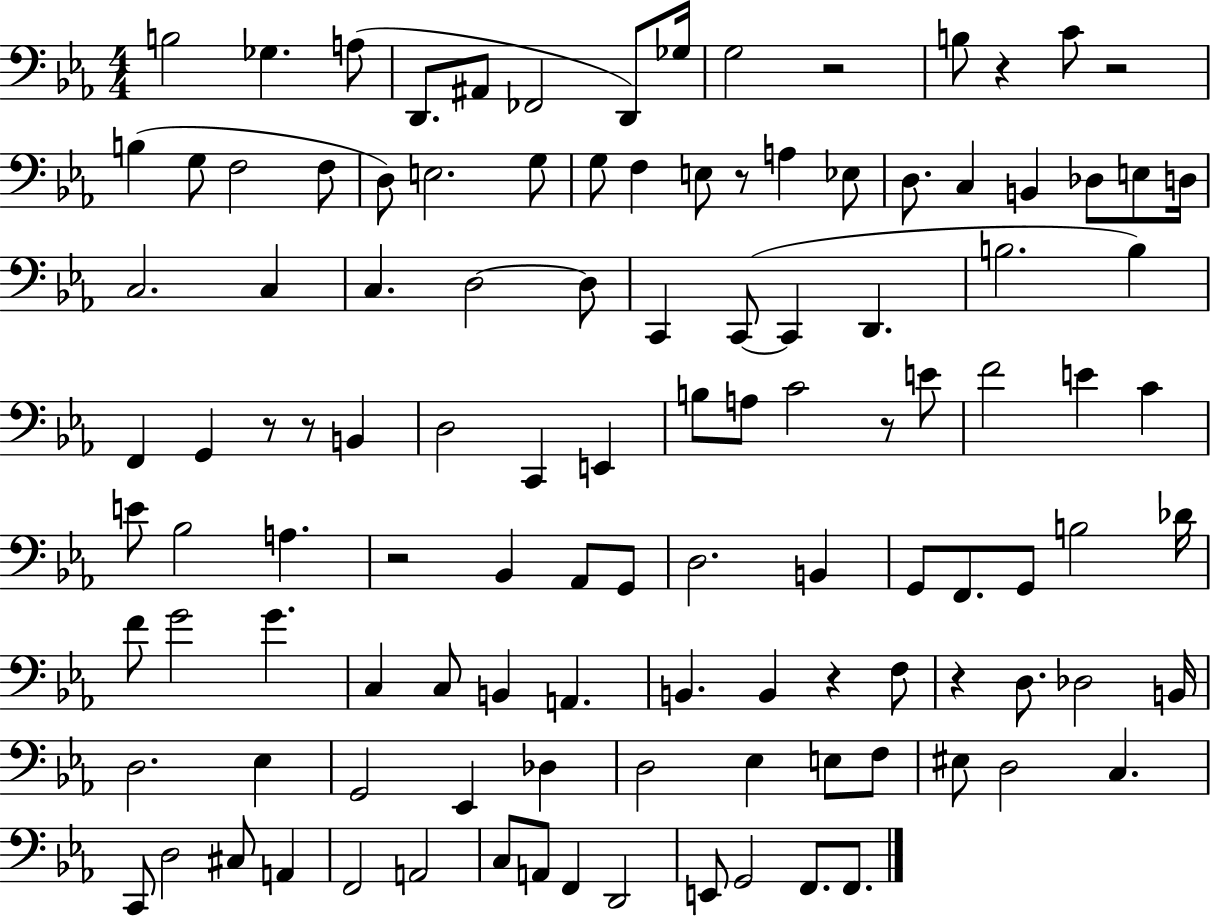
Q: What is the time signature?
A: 4/4